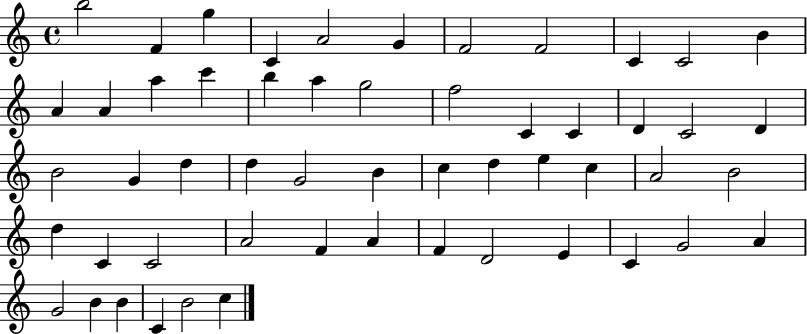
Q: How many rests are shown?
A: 0